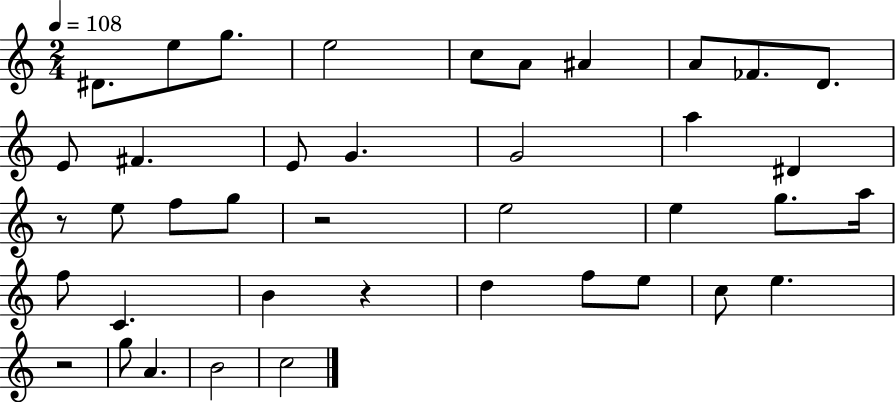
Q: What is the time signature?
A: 2/4